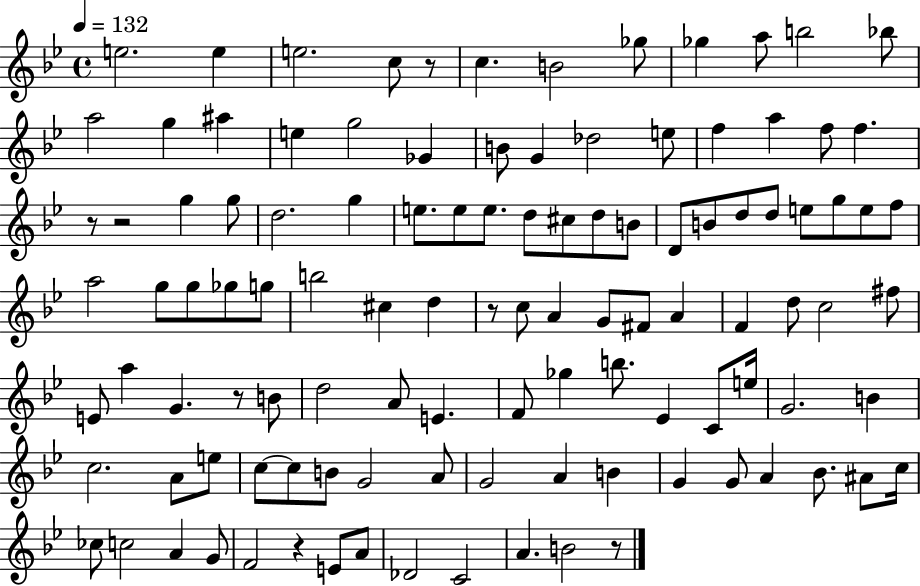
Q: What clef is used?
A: treble